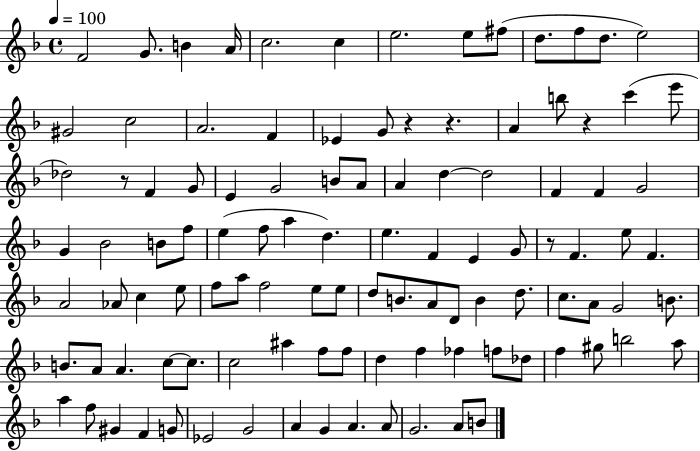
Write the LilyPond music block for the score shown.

{
  \clef treble
  \time 4/4
  \defaultTimeSignature
  \key f \major
  \tempo 4 = 100
  f'2 g'8. b'4 a'16 | c''2. c''4 | e''2. e''8 fis''8( | d''8. f''8 d''8. e''2) | \break gis'2 c''2 | a'2. f'4 | ees'4 g'8 r4 r4. | a'4 b''8 r4 c'''4( e'''8 | \break des''2) r8 f'4 g'8 | e'4 g'2 b'8 a'8 | a'4 d''4~ d''2 | f'4 f'4 g'2 | \break g'4 bes'2 b'8 f''8 | e''4( f''8 a''4 d''4.) | e''4. f'4 e'4 g'8 | r8 f'4. e''8 f'4. | \break a'2 aes'8 c''4 e''8 | f''8 a''8 f''2 e''8 e''8 | d''8 b'8. a'8 d'8 b'4 d''8. | c''8. a'8 g'2 b'8. | \break b'8. a'8 a'4. c''8~ c''8. | c''2 ais''4 f''8 f''8 | d''4 f''4 fes''4 f''8 des''8 | f''4 gis''8 b''2 a''8 | \break a''4 f''8 gis'4 f'4 g'8 | ees'2 g'2 | a'4 g'4 a'4. a'8 | g'2. a'8 b'8 | \break \bar "|."
}